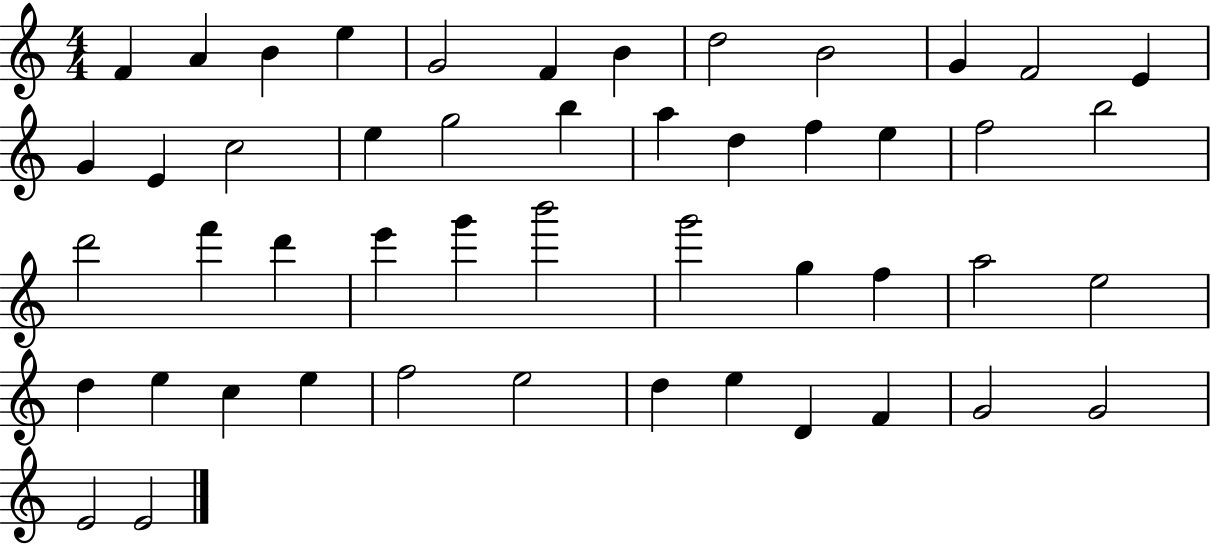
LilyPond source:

{
  \clef treble
  \numericTimeSignature
  \time 4/4
  \key c \major
  f'4 a'4 b'4 e''4 | g'2 f'4 b'4 | d''2 b'2 | g'4 f'2 e'4 | \break g'4 e'4 c''2 | e''4 g''2 b''4 | a''4 d''4 f''4 e''4 | f''2 b''2 | \break d'''2 f'''4 d'''4 | e'''4 g'''4 b'''2 | g'''2 g''4 f''4 | a''2 e''2 | \break d''4 e''4 c''4 e''4 | f''2 e''2 | d''4 e''4 d'4 f'4 | g'2 g'2 | \break e'2 e'2 | \bar "|."
}